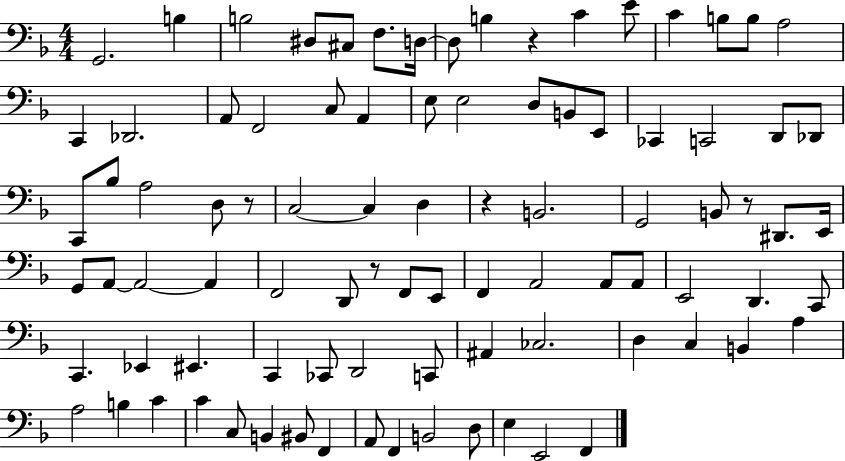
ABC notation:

X:1
T:
M:4/4
L:1/8
K:F clef=bass
G,,6 =B,2 | =B,4 ^D, ^C, F,3/2 =D,/2- | D, =B,2 z2 C2 E | C2 =B, =B, A,4 |
C,,2 _D,,6 | A,, F,,4 C, A,,2 | E, E,4 D, =B,, E,, | _C,,2 =C,,4 D,, _D,, |
C,, B, A,4 D, z | C,4- C,2 D,2 | z2 =B,,6 | G,,4 =B,, z ^D,,3/2 E,,/2 |
G,, A,,- A,,4- A,,2 | F,,4 D,, z F,, E,, | F,,2 A,,4 A,, A,, | E,,4 D,,3 C,, |
C,,3 _E,,2 ^E,,3 | C,,2 _C,, D,,4 =C,, | ^A,,2 _C,6 | D,2 C,2 =B,,2 A,2 |
A,4 =B,2 C2 | C2 C, =B,,2 ^B,, F,,2 | A,, F,,2 =B,,4 D, | E,2 E,,4 F,,2 |]